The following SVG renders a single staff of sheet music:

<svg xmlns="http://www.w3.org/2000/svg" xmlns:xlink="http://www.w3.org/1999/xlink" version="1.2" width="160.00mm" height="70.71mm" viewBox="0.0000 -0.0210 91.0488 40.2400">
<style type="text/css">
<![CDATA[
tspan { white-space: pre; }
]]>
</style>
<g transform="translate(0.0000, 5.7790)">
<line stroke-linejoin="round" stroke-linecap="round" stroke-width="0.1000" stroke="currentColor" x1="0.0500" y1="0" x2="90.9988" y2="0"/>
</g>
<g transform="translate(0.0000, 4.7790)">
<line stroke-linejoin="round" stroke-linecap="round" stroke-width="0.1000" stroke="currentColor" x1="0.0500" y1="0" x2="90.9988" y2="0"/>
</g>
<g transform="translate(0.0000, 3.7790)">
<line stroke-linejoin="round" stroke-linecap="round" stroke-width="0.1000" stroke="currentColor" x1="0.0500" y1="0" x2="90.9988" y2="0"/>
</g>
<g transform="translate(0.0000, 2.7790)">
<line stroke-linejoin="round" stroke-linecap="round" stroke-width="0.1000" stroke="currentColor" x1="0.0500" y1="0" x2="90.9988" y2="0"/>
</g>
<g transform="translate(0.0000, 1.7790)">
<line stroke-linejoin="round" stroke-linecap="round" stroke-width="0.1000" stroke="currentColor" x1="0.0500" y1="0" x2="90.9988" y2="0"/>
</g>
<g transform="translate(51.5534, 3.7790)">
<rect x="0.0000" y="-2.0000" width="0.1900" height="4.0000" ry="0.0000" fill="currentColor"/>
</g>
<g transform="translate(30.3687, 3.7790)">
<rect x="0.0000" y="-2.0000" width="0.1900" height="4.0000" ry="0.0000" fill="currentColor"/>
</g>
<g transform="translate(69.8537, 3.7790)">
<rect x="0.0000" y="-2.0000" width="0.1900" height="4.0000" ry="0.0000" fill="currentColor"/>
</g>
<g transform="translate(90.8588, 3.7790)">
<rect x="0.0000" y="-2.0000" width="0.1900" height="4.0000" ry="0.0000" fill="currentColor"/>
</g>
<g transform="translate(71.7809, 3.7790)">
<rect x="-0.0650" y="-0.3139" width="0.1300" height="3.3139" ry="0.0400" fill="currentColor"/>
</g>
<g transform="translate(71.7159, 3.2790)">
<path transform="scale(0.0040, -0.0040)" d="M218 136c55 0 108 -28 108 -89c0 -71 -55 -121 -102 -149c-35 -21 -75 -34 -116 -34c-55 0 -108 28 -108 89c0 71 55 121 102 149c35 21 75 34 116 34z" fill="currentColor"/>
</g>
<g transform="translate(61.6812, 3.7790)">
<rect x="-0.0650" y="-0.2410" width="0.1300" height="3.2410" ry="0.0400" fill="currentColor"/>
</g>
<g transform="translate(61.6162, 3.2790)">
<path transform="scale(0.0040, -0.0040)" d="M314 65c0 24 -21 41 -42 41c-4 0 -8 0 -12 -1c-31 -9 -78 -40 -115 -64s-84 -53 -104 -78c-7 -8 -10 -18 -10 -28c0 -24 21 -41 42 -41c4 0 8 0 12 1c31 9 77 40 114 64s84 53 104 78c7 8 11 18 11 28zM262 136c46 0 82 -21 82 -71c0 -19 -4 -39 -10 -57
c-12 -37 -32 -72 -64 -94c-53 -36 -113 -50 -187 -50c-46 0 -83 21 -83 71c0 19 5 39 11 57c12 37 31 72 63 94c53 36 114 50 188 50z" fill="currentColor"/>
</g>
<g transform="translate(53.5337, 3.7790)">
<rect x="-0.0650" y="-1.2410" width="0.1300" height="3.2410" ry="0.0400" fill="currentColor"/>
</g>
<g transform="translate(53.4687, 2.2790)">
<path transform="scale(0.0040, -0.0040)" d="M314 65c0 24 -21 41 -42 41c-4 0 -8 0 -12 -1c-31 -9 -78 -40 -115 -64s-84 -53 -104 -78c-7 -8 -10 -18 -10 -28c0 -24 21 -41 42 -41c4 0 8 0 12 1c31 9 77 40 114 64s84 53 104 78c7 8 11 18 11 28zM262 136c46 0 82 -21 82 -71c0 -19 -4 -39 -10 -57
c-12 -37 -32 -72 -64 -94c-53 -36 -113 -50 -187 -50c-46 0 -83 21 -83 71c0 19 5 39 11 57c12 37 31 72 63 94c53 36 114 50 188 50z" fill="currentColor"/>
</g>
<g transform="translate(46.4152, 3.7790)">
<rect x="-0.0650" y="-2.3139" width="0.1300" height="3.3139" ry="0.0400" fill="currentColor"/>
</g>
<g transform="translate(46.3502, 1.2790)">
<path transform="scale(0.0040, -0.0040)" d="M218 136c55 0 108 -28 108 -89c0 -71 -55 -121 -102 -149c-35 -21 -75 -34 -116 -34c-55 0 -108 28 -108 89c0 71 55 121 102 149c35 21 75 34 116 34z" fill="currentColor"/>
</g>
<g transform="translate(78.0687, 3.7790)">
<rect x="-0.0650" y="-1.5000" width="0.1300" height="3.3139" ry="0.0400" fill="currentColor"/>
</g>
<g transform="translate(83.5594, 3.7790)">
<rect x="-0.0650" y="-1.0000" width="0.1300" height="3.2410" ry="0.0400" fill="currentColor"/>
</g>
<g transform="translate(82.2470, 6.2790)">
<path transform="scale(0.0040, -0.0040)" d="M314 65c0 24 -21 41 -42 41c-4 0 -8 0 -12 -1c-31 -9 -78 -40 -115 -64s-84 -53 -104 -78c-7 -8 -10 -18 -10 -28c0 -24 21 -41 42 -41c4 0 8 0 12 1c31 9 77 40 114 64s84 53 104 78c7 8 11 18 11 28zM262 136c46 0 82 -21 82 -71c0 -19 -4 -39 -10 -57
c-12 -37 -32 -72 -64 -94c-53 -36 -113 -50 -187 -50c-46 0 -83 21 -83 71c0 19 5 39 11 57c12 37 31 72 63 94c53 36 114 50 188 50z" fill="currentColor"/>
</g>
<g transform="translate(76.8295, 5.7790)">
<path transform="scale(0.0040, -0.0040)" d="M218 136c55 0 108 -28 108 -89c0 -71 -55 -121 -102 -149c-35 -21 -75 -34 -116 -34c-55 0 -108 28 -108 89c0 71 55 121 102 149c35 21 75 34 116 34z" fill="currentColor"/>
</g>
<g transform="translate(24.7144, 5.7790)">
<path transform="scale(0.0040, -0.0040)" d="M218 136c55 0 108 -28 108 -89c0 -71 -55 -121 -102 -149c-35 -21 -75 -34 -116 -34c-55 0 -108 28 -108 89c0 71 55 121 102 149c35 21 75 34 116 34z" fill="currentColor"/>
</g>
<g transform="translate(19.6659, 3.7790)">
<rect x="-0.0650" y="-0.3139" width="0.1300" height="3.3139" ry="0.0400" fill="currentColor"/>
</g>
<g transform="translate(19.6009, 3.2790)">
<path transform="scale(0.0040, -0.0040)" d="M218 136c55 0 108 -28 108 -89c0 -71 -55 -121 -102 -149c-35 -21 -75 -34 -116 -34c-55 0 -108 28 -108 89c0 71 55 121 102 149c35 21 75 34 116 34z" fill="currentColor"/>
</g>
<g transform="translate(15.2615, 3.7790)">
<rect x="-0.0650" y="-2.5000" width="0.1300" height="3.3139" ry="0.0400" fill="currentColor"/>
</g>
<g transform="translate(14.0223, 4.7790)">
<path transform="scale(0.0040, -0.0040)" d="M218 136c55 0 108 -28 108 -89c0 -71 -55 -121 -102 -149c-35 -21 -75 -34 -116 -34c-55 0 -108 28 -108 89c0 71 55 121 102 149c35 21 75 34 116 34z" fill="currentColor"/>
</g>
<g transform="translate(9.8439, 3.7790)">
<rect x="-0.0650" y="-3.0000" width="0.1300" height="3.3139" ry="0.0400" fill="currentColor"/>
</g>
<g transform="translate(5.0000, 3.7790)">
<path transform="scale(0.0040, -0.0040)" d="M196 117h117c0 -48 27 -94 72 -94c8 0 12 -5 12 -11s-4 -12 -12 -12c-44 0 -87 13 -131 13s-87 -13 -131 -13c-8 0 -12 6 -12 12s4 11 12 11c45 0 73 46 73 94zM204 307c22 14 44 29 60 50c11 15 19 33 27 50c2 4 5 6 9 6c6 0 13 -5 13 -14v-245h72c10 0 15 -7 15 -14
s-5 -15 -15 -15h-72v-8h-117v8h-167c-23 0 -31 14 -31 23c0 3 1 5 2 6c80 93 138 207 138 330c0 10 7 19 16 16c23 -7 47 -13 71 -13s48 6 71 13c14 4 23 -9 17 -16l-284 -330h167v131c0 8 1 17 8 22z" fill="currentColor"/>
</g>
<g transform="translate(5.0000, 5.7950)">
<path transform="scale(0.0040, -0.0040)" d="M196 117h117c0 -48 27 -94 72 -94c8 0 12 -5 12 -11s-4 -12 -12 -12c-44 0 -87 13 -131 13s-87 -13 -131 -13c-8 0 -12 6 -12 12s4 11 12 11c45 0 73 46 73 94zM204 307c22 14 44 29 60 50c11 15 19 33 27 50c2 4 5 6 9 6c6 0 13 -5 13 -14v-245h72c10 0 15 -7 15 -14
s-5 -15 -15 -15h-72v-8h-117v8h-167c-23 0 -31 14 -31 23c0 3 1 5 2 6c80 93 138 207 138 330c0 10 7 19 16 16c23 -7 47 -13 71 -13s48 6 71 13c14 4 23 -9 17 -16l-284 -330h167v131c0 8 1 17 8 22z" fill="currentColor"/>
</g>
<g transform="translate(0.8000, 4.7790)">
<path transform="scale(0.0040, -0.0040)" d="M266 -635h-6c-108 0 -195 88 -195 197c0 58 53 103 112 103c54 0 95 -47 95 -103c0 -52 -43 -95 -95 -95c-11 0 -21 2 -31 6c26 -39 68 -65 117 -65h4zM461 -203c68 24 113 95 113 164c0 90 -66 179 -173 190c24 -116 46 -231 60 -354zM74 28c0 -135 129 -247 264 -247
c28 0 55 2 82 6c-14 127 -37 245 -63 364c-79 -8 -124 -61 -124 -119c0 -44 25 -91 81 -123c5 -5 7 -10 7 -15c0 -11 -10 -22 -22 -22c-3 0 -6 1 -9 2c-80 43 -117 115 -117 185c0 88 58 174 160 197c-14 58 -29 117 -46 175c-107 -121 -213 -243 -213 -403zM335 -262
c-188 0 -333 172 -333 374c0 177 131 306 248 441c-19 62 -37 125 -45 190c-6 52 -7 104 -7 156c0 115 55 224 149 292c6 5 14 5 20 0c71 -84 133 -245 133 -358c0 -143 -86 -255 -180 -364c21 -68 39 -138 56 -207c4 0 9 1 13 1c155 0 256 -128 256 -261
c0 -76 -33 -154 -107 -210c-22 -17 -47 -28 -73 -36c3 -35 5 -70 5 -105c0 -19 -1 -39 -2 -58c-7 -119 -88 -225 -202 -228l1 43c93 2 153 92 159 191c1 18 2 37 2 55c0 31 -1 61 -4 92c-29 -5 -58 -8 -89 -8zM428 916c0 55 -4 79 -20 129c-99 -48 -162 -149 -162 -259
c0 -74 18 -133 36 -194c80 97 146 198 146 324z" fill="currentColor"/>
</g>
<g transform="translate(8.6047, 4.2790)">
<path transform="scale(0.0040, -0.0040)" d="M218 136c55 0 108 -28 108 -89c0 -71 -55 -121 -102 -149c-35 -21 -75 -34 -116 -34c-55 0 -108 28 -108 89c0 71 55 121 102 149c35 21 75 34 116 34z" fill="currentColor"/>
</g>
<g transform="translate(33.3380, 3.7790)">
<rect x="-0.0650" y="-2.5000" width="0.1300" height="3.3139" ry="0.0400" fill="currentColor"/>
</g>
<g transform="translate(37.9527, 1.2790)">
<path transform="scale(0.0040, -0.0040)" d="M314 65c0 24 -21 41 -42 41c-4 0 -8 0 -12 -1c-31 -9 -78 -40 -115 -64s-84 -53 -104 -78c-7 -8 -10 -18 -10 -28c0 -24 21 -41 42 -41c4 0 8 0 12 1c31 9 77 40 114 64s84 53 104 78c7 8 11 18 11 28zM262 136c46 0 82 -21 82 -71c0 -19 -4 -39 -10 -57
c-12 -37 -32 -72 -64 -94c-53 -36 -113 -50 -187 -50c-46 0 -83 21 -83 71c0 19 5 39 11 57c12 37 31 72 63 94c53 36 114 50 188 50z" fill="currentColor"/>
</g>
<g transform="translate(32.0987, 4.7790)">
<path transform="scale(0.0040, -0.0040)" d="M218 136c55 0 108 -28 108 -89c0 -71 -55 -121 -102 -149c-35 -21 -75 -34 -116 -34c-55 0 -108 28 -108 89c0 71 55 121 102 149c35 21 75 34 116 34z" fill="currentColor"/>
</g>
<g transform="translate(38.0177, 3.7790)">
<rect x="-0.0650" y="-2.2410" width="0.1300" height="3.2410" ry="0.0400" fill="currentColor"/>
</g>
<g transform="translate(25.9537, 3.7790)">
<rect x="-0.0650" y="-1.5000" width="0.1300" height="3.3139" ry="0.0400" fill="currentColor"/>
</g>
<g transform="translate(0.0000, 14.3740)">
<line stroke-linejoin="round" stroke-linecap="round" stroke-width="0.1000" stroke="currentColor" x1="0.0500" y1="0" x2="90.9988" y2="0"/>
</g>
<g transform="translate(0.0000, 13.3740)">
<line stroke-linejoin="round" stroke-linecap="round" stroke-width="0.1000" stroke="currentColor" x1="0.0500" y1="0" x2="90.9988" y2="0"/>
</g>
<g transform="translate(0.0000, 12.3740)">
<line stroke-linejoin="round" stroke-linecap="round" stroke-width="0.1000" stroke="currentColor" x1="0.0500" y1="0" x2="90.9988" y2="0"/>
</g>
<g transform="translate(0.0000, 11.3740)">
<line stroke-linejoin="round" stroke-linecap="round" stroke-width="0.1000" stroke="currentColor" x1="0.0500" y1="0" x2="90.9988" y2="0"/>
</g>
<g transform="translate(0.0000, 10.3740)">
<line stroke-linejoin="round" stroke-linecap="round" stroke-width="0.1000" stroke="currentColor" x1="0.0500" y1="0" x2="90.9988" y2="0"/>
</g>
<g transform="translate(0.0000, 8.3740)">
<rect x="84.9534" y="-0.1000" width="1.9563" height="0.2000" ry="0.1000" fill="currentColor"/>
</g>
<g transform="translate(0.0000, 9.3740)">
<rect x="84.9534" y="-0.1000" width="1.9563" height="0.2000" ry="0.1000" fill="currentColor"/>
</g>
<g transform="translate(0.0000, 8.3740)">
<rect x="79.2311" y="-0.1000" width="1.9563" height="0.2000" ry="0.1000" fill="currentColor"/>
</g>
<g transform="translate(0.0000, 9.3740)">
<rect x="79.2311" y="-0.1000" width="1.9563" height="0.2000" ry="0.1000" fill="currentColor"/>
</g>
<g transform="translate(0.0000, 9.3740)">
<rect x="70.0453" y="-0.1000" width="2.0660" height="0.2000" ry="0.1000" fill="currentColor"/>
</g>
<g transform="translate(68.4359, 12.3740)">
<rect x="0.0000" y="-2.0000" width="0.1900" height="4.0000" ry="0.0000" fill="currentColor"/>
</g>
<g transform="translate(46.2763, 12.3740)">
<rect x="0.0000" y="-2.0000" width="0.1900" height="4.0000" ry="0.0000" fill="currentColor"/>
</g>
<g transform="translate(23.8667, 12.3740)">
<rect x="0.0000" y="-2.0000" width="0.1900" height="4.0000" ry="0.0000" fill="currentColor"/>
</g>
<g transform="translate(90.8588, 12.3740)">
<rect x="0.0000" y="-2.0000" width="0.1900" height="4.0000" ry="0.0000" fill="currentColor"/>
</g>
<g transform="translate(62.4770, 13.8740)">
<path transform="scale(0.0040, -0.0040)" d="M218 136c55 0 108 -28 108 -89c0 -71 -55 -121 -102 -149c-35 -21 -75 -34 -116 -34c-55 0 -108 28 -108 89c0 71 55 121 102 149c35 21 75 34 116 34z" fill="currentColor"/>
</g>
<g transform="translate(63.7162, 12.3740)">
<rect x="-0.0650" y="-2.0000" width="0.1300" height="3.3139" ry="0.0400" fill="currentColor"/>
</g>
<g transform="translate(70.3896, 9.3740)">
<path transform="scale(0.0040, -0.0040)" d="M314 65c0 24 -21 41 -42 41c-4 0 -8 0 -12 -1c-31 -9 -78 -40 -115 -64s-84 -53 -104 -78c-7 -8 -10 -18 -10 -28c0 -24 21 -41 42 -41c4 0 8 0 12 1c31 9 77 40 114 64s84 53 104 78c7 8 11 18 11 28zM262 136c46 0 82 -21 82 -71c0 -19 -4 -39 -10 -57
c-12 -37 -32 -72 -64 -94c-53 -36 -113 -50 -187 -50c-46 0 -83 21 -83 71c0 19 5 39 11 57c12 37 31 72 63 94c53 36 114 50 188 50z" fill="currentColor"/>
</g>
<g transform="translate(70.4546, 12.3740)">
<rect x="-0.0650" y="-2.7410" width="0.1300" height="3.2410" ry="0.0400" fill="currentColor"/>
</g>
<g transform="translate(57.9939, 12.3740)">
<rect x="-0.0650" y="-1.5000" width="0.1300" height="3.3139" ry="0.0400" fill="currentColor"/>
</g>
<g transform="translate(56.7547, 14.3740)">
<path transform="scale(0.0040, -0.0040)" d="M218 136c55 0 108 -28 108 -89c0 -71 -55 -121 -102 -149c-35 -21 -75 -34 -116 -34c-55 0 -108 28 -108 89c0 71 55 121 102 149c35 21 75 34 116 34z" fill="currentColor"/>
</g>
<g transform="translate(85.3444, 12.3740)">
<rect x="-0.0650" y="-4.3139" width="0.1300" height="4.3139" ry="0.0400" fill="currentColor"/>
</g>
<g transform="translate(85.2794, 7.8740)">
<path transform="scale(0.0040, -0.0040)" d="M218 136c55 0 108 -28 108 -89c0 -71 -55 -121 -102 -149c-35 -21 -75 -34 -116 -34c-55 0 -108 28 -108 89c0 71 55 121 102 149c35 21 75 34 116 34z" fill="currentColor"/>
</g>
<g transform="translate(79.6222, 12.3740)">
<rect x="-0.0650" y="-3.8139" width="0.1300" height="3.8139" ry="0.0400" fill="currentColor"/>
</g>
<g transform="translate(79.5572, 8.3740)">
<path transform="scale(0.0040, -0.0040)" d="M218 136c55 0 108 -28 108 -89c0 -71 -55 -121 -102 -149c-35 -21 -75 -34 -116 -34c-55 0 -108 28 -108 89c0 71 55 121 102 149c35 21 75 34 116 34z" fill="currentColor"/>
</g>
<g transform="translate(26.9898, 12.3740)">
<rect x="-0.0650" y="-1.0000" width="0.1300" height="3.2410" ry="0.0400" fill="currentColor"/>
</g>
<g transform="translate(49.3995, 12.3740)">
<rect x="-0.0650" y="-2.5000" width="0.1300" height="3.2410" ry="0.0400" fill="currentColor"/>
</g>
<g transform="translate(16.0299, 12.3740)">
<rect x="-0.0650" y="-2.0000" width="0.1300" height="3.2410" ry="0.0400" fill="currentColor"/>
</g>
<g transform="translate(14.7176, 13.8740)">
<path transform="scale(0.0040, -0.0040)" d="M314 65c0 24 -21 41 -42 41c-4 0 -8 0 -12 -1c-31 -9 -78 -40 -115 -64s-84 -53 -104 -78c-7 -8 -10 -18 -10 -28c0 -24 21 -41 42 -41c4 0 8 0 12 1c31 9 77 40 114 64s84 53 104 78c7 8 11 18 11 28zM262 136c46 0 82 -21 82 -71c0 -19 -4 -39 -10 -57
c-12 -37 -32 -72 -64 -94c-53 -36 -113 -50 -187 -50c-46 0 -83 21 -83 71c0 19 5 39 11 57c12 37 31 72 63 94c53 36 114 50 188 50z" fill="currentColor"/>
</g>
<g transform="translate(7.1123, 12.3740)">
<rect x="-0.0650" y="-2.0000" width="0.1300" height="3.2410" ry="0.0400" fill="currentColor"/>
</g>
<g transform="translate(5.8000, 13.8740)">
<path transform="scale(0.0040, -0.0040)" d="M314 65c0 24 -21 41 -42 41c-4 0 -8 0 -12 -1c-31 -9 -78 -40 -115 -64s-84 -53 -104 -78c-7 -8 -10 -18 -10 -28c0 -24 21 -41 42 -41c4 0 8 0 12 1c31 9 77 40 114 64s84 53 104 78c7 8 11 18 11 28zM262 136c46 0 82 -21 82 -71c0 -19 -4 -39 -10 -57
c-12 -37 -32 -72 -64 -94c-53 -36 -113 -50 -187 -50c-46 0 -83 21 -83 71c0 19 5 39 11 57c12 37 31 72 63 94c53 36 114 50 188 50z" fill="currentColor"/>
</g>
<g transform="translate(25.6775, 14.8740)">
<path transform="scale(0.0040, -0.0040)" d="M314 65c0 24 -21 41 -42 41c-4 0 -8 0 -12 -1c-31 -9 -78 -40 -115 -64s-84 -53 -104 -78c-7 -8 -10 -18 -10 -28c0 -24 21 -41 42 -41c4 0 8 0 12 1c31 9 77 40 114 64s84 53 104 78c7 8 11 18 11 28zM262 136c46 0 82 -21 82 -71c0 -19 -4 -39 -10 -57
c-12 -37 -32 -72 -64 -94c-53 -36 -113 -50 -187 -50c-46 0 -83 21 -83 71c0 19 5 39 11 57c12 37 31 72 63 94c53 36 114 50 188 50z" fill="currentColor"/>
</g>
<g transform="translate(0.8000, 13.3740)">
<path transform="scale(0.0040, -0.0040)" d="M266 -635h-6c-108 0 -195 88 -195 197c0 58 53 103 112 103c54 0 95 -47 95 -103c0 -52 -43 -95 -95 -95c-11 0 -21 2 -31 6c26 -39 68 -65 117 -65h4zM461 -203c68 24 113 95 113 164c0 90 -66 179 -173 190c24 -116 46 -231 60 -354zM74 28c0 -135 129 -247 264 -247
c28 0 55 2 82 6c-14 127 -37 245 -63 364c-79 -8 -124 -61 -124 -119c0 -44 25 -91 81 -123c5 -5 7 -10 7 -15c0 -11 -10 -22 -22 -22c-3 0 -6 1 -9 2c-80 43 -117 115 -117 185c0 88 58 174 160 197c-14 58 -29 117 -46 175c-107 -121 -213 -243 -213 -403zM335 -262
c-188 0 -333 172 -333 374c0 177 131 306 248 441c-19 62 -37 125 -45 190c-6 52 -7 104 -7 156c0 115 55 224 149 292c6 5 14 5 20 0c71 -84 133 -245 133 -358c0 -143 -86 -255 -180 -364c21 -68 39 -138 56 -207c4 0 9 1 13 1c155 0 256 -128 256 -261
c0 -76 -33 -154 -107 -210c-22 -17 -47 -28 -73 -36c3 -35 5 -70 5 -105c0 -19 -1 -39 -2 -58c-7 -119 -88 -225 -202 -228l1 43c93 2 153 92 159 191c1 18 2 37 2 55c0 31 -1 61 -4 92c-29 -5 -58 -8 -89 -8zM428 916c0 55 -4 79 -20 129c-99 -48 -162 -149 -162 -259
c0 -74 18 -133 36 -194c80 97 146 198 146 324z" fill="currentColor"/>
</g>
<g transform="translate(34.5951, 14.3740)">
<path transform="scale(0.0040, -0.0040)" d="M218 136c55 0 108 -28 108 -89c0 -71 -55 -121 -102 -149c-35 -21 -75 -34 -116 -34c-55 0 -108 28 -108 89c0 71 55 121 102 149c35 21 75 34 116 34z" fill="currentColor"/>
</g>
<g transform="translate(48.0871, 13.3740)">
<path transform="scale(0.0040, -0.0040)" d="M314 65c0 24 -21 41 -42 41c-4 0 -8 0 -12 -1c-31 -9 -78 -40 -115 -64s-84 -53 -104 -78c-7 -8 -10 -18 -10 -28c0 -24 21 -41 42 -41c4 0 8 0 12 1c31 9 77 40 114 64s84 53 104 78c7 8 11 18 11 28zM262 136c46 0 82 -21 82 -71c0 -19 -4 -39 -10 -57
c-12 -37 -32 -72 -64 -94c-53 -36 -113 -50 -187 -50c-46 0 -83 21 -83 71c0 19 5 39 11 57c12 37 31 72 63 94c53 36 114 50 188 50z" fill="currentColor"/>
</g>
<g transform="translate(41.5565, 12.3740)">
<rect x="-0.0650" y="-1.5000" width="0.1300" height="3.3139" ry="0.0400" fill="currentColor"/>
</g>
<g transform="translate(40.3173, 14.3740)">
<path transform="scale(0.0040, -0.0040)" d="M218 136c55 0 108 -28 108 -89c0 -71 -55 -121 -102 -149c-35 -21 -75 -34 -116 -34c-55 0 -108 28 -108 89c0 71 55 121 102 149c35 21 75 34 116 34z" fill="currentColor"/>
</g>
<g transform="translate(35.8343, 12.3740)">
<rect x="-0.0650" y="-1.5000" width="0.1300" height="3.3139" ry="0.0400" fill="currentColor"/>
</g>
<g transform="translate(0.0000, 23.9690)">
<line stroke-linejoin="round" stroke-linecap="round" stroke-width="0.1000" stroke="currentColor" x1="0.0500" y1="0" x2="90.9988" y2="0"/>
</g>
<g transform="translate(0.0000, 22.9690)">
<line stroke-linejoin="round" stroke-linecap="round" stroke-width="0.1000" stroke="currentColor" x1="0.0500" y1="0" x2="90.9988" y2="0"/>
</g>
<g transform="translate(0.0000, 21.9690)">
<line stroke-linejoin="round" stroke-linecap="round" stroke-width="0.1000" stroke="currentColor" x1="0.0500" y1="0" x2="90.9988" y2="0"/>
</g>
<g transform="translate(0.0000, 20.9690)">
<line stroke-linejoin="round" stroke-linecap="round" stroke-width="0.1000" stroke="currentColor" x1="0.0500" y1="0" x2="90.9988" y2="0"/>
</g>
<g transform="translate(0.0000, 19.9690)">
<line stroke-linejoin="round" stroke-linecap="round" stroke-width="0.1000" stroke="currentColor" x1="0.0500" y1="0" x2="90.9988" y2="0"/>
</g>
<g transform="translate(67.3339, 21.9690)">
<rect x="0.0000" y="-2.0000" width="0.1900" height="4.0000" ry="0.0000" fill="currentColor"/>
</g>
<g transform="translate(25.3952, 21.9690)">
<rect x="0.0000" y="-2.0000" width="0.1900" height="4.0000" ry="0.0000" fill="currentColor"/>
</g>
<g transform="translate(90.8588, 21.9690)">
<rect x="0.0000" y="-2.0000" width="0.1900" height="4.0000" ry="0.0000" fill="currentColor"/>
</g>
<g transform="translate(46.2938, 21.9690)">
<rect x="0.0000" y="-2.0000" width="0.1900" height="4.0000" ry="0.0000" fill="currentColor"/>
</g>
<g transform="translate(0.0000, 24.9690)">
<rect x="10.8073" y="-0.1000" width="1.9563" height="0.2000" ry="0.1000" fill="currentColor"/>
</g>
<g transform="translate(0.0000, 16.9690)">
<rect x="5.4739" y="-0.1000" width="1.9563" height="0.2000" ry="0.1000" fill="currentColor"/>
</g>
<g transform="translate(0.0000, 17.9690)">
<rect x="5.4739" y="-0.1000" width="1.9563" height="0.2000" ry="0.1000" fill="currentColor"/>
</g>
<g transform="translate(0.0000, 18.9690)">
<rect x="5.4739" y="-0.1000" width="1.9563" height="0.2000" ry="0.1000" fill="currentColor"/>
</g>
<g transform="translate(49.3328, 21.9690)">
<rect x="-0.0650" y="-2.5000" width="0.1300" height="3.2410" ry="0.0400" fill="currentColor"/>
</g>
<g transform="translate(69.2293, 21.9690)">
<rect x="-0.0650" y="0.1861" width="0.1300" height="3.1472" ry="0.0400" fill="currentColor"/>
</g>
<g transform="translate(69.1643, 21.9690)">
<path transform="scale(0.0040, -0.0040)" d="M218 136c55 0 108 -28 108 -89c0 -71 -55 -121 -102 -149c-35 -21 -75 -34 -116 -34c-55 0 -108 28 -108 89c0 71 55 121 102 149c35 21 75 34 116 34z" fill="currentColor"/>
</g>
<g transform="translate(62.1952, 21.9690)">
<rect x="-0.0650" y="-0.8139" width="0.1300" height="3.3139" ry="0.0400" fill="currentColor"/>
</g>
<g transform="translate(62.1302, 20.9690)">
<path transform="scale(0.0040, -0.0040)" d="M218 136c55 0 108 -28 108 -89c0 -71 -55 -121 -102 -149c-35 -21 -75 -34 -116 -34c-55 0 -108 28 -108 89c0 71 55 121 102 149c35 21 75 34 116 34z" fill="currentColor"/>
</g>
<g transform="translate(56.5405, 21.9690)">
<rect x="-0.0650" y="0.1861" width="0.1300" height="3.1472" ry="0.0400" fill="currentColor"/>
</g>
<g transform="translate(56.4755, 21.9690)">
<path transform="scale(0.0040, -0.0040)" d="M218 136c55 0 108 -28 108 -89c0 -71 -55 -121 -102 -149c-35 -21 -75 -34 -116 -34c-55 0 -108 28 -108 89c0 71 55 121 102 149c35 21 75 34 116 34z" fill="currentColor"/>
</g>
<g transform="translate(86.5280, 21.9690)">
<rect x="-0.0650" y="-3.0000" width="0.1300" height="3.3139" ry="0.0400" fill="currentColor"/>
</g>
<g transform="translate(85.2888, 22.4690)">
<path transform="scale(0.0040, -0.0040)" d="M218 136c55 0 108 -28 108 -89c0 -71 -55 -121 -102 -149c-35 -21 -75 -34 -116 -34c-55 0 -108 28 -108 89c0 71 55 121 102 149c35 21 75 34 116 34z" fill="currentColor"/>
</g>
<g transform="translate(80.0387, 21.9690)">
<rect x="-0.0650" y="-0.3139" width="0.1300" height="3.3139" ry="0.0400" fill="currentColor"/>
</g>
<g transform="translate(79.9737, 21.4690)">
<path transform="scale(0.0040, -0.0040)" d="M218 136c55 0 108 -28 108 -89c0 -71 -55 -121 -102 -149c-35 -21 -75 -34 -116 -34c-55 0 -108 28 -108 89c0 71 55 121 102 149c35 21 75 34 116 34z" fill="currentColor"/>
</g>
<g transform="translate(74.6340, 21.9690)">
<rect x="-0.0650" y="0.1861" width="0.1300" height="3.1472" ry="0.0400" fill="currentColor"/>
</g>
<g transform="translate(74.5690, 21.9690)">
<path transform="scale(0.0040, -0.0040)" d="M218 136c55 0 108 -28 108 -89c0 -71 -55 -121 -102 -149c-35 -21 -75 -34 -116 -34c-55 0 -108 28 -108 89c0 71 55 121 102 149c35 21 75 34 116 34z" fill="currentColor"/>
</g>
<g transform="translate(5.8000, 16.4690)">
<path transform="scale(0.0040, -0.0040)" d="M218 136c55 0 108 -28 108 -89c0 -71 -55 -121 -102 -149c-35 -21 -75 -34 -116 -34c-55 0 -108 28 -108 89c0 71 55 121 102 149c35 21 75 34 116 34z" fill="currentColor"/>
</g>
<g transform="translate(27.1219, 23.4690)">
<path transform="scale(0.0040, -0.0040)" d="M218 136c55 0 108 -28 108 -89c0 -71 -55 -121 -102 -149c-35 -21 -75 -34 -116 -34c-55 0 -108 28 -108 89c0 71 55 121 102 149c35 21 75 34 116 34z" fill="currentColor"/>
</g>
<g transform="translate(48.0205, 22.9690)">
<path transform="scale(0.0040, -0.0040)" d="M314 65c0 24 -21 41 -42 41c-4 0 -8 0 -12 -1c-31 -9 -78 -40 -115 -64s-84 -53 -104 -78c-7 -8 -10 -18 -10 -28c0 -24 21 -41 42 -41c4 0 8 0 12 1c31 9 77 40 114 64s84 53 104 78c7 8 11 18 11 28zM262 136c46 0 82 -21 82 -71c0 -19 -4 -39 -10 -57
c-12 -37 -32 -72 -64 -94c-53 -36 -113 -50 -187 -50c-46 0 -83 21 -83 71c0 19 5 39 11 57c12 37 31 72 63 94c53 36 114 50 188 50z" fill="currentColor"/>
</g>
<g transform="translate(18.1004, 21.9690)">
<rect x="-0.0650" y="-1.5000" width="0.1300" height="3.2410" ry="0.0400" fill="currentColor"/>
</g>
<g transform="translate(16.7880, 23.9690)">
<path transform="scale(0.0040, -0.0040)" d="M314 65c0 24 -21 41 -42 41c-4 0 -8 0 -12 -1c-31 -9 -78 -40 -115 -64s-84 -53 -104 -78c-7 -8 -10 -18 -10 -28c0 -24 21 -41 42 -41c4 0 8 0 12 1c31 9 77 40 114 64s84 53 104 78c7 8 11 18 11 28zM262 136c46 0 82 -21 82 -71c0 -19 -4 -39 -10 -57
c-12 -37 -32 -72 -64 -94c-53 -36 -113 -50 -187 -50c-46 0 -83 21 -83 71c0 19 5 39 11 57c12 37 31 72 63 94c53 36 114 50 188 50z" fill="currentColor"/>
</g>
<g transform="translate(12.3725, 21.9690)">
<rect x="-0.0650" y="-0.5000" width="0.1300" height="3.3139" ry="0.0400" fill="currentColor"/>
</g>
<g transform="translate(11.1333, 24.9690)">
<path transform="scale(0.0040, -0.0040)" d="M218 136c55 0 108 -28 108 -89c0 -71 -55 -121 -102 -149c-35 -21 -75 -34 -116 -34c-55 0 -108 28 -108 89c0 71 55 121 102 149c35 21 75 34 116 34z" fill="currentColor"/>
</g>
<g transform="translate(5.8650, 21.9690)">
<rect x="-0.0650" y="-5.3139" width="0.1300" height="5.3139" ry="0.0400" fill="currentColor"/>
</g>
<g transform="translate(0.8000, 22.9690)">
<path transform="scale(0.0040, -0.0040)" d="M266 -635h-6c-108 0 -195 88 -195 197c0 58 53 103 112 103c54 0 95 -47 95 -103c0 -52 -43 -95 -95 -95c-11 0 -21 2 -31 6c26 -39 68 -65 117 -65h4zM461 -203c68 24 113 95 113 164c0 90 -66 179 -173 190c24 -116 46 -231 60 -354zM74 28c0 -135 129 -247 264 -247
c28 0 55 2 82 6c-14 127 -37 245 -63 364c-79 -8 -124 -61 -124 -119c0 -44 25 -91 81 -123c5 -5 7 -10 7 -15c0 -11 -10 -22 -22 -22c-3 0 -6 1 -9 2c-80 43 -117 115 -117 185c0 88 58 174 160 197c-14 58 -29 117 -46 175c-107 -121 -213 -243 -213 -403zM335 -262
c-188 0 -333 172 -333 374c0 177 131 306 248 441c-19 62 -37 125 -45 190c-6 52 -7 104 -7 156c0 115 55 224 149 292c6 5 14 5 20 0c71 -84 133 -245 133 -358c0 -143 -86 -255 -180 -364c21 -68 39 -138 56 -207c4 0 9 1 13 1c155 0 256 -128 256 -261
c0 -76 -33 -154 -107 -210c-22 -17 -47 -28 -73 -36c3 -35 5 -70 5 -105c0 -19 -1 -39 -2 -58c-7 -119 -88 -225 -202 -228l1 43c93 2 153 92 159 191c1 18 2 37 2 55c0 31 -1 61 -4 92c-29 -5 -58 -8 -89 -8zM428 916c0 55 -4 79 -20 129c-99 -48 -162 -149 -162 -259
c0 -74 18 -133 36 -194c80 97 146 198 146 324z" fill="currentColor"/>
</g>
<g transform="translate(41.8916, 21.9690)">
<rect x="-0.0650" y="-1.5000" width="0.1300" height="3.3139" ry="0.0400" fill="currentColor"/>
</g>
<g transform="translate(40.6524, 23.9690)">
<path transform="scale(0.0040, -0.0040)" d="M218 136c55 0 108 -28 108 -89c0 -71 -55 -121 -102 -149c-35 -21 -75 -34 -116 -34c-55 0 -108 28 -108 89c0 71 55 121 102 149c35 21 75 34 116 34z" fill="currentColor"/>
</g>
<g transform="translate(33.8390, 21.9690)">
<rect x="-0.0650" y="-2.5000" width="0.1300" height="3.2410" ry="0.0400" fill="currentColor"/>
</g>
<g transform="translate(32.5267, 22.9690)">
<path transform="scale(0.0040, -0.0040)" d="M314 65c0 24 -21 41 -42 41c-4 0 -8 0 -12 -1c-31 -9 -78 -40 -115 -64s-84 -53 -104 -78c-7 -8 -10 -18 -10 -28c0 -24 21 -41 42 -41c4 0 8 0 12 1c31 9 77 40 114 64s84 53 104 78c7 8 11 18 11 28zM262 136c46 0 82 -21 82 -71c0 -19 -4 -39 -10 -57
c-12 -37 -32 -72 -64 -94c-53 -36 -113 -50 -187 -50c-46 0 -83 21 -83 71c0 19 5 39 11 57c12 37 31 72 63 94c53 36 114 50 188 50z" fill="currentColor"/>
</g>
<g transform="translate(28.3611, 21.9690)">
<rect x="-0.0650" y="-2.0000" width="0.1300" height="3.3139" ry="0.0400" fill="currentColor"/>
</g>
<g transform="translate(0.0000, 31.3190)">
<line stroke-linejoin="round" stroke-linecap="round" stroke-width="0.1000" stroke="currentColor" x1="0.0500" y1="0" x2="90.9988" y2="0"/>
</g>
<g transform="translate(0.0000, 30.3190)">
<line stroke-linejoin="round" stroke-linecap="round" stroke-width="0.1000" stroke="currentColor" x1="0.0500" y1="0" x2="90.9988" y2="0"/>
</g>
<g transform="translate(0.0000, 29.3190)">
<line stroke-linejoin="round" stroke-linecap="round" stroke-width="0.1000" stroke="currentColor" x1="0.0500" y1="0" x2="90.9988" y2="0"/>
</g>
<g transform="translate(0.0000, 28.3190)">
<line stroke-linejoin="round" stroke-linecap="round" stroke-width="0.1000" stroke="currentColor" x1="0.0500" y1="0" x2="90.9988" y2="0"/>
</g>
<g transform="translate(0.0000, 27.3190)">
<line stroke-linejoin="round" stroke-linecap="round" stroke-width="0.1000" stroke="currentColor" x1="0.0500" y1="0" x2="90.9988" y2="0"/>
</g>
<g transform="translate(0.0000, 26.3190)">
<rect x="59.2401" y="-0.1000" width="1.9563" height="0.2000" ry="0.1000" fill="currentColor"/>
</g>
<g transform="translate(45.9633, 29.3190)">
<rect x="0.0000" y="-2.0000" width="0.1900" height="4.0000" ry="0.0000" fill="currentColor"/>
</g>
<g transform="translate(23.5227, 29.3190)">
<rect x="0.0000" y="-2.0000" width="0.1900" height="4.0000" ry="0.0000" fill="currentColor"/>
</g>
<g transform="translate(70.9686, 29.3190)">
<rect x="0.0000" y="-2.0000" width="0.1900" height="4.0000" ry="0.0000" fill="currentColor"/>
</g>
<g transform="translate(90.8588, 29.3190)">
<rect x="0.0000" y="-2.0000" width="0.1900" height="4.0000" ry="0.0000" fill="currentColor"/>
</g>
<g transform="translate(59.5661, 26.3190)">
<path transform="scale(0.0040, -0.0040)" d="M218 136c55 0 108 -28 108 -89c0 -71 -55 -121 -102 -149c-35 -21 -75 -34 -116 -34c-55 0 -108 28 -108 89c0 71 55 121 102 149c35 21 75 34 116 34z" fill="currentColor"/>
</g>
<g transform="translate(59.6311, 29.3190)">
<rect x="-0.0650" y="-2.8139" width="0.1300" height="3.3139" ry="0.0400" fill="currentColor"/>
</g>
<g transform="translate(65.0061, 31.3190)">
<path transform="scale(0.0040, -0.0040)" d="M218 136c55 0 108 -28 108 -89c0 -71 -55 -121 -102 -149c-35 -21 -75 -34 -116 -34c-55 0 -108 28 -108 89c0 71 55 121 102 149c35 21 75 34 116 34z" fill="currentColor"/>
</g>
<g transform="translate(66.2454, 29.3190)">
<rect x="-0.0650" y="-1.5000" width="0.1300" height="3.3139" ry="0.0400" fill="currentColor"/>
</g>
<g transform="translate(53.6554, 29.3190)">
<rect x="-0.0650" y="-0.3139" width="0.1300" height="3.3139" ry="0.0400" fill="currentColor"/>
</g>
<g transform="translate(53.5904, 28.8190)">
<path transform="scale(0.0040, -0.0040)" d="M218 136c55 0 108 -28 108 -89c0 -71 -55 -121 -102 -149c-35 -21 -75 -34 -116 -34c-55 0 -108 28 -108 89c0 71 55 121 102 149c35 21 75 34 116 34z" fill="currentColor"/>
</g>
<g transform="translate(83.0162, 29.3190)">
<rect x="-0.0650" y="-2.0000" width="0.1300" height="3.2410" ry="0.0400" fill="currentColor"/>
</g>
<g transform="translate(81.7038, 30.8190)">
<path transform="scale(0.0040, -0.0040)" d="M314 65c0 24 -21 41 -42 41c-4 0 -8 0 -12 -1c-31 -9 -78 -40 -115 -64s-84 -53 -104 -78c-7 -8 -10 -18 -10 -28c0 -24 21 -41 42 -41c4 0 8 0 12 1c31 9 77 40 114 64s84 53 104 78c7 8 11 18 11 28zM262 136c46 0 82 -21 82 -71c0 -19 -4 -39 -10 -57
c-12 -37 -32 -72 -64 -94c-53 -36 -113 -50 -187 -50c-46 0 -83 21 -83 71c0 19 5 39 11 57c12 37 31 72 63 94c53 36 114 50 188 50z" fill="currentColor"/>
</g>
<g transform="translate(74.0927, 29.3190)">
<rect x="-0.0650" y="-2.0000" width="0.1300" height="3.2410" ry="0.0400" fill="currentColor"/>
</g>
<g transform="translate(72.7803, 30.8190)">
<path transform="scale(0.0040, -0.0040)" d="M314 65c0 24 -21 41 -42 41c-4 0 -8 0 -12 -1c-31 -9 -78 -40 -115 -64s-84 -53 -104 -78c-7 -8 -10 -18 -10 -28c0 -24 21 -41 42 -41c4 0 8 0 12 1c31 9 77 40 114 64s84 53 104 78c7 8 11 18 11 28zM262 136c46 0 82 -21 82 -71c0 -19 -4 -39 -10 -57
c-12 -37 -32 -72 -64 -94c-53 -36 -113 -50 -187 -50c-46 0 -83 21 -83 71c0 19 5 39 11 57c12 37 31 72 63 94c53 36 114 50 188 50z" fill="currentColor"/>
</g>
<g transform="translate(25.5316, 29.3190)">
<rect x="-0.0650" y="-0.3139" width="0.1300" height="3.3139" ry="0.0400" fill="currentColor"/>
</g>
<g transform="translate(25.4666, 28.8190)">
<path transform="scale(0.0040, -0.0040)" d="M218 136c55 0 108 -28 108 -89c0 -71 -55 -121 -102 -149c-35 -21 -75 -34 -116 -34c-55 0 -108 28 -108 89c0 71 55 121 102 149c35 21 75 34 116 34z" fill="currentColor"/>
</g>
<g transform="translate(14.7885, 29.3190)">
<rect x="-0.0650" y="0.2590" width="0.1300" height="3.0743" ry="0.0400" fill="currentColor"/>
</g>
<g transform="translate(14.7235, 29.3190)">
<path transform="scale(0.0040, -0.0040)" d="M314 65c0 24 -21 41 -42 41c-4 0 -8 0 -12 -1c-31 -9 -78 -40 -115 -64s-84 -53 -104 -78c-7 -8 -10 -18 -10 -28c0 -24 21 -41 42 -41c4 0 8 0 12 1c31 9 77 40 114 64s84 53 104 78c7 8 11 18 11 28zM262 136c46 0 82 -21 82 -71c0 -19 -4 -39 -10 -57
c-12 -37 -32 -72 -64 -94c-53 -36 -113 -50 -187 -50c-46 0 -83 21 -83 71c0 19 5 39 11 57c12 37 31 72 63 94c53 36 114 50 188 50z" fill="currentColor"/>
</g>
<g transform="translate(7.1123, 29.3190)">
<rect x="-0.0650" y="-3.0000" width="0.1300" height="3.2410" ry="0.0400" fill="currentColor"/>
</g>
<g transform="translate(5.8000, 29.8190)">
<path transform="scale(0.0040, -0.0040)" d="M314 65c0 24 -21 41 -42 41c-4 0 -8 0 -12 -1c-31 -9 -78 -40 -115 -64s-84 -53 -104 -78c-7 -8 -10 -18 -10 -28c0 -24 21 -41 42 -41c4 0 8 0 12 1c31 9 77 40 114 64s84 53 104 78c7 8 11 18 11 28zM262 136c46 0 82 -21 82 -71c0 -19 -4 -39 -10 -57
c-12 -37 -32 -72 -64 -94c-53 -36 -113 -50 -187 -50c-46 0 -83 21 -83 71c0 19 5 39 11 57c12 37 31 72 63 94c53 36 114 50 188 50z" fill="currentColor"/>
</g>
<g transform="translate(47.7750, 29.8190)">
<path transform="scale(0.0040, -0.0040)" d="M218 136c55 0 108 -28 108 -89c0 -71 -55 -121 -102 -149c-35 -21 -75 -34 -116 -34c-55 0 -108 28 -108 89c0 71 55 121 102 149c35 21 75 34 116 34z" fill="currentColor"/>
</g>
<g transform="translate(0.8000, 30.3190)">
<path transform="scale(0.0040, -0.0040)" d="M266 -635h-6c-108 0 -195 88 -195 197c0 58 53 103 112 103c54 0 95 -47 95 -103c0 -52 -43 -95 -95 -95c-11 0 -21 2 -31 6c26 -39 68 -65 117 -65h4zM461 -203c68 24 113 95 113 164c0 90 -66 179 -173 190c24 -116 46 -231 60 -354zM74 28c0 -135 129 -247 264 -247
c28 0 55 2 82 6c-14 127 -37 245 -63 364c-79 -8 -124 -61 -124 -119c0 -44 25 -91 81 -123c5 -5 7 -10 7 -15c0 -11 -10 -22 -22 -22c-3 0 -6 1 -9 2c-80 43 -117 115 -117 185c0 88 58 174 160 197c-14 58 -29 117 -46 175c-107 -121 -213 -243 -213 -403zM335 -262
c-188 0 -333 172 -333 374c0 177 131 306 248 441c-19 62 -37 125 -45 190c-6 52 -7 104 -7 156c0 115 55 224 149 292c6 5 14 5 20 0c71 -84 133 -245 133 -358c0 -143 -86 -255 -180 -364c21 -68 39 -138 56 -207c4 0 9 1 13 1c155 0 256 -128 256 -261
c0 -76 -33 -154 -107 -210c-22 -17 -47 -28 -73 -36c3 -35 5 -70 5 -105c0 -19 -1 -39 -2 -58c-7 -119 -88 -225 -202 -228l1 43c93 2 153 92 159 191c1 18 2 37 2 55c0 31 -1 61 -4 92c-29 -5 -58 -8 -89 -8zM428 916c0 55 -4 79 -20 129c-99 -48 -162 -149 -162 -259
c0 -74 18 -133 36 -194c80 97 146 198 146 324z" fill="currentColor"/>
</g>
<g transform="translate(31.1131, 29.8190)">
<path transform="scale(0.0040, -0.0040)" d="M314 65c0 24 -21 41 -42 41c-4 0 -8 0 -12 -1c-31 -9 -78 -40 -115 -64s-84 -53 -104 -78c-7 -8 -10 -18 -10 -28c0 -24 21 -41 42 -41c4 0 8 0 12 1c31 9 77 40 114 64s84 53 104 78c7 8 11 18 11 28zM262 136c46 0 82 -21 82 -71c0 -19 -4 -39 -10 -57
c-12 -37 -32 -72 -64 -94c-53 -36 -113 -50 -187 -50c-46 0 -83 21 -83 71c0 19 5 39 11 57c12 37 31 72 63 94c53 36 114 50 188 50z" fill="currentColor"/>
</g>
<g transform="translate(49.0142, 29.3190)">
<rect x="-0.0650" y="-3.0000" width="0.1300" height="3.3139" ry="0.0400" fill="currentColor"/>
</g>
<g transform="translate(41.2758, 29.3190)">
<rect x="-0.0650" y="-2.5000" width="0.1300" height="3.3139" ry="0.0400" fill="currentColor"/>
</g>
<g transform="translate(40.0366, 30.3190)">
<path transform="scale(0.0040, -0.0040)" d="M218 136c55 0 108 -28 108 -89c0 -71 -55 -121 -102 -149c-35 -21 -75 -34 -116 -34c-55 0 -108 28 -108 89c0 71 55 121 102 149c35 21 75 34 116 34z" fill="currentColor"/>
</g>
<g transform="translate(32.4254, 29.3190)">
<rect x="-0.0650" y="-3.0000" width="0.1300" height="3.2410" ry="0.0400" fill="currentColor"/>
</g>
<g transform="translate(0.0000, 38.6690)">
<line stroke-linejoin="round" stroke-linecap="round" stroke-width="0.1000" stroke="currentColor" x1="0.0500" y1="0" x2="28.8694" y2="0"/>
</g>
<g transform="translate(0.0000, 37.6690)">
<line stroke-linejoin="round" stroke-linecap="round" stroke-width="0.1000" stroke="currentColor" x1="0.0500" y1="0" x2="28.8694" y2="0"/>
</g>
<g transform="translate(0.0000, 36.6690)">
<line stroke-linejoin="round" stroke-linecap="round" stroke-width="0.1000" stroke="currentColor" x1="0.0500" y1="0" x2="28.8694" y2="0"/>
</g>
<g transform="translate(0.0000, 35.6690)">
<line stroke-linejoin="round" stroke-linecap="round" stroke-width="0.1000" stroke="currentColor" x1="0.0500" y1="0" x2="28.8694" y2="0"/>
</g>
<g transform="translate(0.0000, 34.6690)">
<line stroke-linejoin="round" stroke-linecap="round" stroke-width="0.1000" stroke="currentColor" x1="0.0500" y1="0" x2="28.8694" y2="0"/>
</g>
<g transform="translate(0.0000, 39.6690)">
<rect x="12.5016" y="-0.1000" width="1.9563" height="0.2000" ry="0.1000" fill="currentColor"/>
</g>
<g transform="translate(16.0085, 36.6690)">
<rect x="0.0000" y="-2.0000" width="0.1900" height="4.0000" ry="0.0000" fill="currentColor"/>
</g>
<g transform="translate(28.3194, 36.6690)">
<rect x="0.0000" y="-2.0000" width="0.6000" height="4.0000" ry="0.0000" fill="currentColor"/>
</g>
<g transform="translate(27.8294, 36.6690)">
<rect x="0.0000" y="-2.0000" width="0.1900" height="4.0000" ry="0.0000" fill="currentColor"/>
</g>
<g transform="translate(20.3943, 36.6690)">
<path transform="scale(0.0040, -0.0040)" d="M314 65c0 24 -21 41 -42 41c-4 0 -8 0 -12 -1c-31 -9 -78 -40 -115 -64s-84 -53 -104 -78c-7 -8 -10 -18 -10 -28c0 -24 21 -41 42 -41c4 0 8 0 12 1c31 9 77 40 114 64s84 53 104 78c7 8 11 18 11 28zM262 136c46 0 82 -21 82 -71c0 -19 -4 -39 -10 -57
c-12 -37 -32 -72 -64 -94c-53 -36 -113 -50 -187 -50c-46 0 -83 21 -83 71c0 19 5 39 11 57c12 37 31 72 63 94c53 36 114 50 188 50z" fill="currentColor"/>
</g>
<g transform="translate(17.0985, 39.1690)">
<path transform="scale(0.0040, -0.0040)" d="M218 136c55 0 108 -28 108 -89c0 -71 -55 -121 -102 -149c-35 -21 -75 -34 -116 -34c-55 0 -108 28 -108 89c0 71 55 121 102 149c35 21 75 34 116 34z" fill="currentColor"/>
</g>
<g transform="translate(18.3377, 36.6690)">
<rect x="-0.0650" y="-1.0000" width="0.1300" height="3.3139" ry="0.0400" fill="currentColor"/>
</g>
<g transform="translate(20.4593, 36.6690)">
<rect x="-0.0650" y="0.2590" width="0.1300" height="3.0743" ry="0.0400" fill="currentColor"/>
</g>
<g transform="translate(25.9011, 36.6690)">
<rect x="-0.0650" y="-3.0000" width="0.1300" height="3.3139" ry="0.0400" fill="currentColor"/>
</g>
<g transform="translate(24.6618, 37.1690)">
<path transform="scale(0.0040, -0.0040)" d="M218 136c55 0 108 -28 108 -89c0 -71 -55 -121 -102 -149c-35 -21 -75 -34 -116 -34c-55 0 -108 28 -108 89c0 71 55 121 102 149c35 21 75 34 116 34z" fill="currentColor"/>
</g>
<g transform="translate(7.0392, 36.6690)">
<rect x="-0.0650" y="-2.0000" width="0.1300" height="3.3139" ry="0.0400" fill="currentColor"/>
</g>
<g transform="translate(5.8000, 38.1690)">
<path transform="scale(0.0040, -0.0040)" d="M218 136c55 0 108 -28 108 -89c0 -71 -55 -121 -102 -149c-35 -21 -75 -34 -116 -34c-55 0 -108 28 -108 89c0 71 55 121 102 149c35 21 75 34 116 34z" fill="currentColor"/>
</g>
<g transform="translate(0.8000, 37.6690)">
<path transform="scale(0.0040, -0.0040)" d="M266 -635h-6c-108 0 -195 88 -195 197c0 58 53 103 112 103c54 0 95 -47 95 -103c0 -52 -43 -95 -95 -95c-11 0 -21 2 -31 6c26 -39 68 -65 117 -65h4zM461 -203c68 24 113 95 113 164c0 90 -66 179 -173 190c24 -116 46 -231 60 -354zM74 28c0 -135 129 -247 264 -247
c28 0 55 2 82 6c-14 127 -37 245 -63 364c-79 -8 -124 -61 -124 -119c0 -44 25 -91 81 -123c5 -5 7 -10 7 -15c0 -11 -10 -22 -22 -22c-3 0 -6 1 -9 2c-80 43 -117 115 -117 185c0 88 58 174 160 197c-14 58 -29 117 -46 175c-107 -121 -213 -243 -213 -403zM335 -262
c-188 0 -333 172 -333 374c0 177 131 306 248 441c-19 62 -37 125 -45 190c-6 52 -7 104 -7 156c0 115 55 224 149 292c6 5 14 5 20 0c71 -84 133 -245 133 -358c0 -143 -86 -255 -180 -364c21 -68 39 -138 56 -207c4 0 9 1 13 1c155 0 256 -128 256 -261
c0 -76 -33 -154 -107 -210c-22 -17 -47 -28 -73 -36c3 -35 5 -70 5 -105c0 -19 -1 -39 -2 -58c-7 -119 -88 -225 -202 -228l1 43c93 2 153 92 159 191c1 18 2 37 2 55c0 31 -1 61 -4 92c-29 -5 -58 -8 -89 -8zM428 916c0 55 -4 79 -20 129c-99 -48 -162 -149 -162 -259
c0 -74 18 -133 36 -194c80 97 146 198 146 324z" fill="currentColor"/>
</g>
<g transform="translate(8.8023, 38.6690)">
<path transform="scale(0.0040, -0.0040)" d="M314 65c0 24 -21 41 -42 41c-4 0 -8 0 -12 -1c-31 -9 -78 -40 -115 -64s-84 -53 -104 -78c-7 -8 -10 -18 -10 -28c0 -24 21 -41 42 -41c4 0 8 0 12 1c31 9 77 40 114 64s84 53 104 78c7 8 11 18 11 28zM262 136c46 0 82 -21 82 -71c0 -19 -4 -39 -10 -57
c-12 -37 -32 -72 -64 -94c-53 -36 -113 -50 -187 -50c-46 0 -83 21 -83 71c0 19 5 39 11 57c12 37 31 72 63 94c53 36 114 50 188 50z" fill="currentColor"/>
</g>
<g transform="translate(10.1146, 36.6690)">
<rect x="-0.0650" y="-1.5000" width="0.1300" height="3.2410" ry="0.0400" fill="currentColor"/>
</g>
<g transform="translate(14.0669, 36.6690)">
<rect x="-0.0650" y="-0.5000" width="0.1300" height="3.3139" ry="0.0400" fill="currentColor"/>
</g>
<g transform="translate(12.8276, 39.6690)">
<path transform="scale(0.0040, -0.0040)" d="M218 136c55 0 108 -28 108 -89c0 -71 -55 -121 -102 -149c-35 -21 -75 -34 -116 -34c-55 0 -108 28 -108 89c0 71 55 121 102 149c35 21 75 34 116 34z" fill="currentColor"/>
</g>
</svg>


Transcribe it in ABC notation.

X:1
T:
M:4/4
L:1/8
K:C
A2 G2 c2 E2 | G2 g4 g2 | e4 c4 | c2 E2 D4 |
F4 F4 | D4 E2 E2 | G4 E2 F2 | a4 c'2 d'2 |
f'2 C2 E4 | F2 G4 E2 | G4 B2 d2 | B2 B2 c2 A2 |
A4 B4 | c2 A4 G2 | A2 c2 a2 E2 | F4 F4 |
F2 E4 C2 | D2 B4 A2 |]